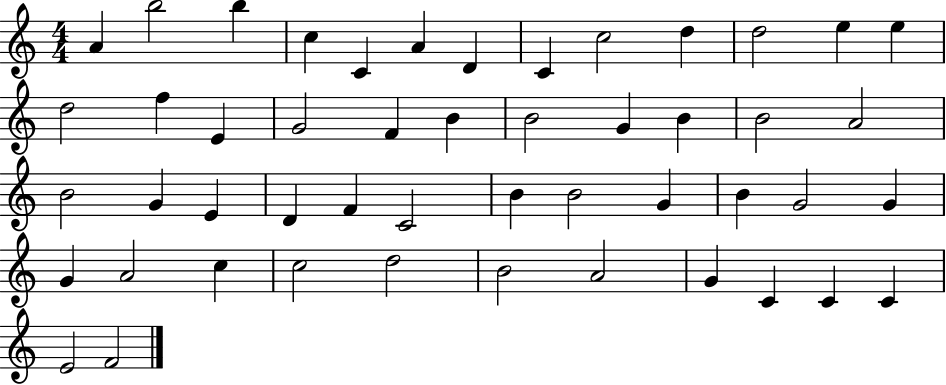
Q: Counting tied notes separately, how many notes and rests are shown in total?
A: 49